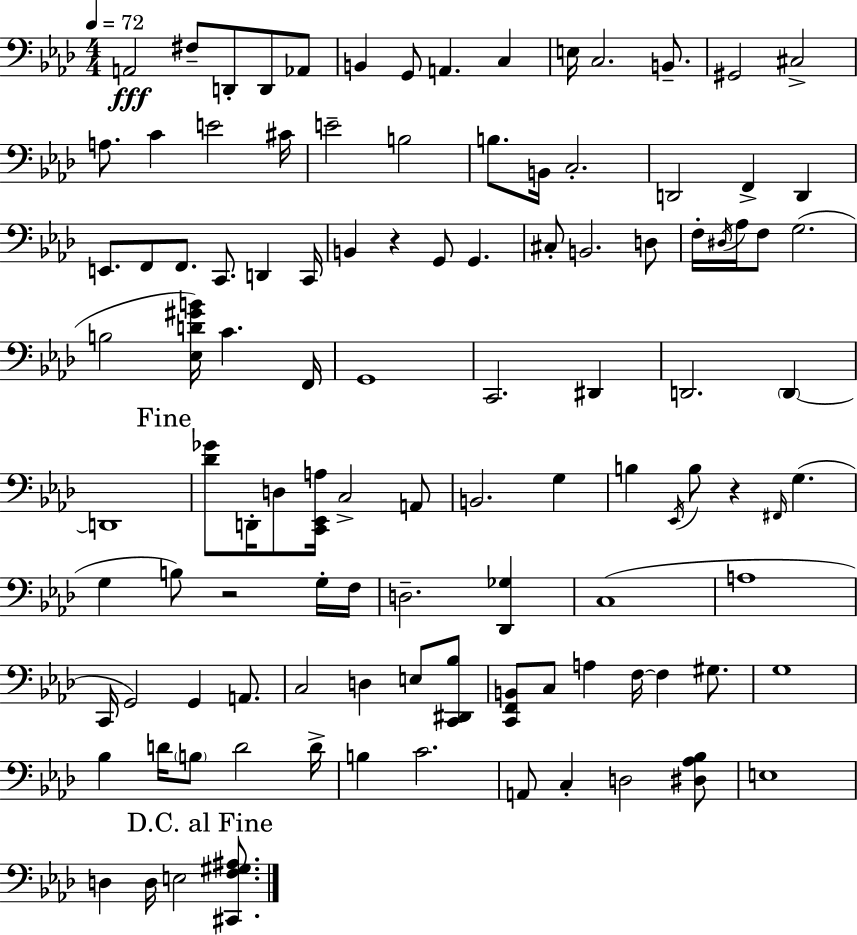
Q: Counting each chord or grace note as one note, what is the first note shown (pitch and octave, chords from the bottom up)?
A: A2